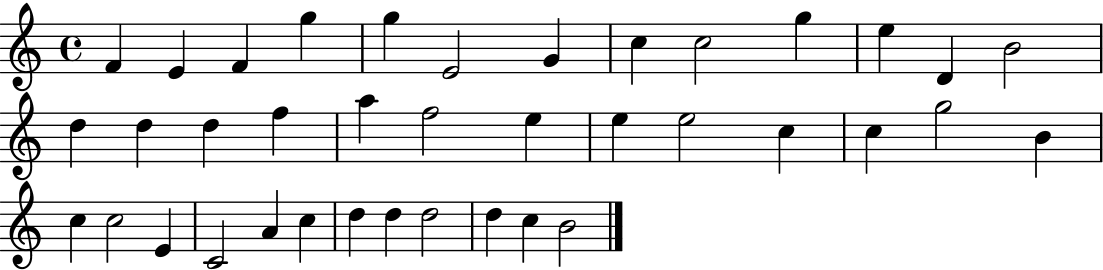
{
  \clef treble
  \time 4/4
  \defaultTimeSignature
  \key c \major
  f'4 e'4 f'4 g''4 | g''4 e'2 g'4 | c''4 c''2 g''4 | e''4 d'4 b'2 | \break d''4 d''4 d''4 f''4 | a''4 f''2 e''4 | e''4 e''2 c''4 | c''4 g''2 b'4 | \break c''4 c''2 e'4 | c'2 a'4 c''4 | d''4 d''4 d''2 | d''4 c''4 b'2 | \break \bar "|."
}